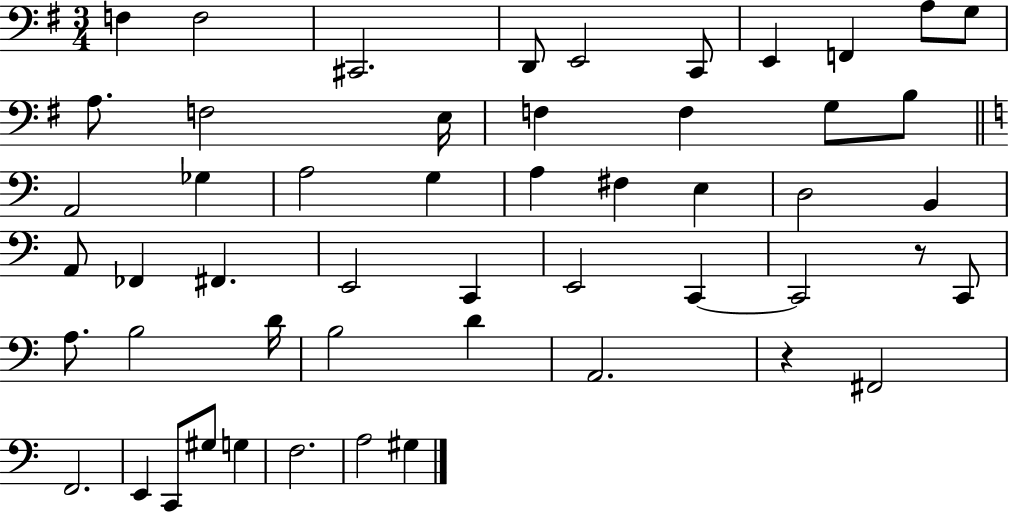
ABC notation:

X:1
T:
M:3/4
L:1/8
K:G clef=bass
=F,2 =F,4 | ^C,,6 | D,, E,,4 C,, | E,,2 =F,,2 A, G, |
A,3/2 =F,4 E,/2 | =F,2 =F,2 G, B, ||
K:Am clef=bass
A,,4 _G,2 | A,4 G,2 | A,2 ^F,2 E,2 | D,4 B,,2 |
A,, _F,,2 ^F,,3 | E,,4 C,,2 | E,,4 C,,2- | C,,4 z C,, |
A,3/2 B,4 D/2 | B,4 D2 | A,,6 | z2 ^F,,4 |
F,,6 | E,,2 C,, ^G, =G,2 | F,6 | A,4 ^G,2 |]